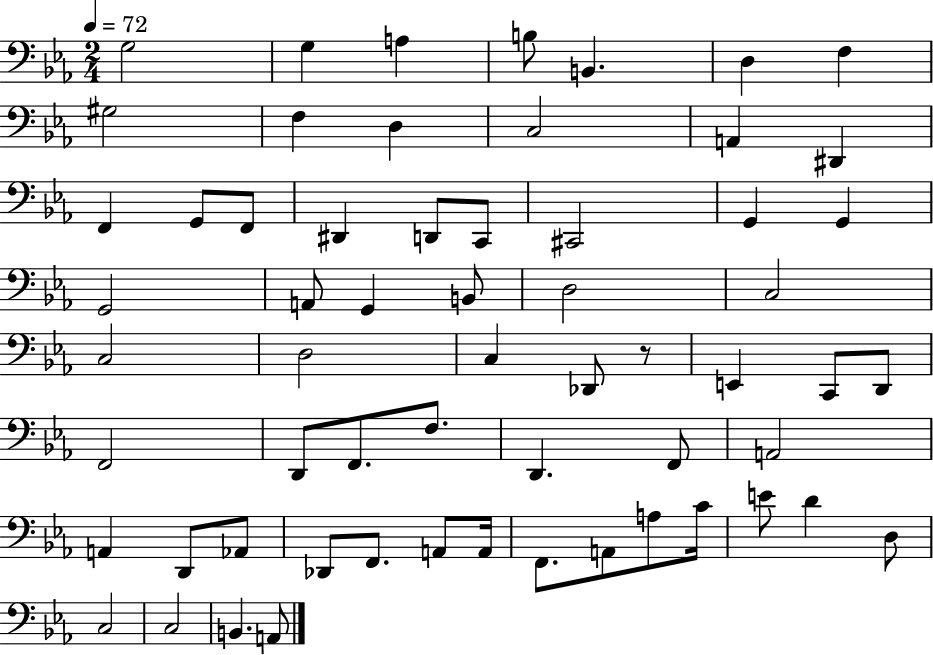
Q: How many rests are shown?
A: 1